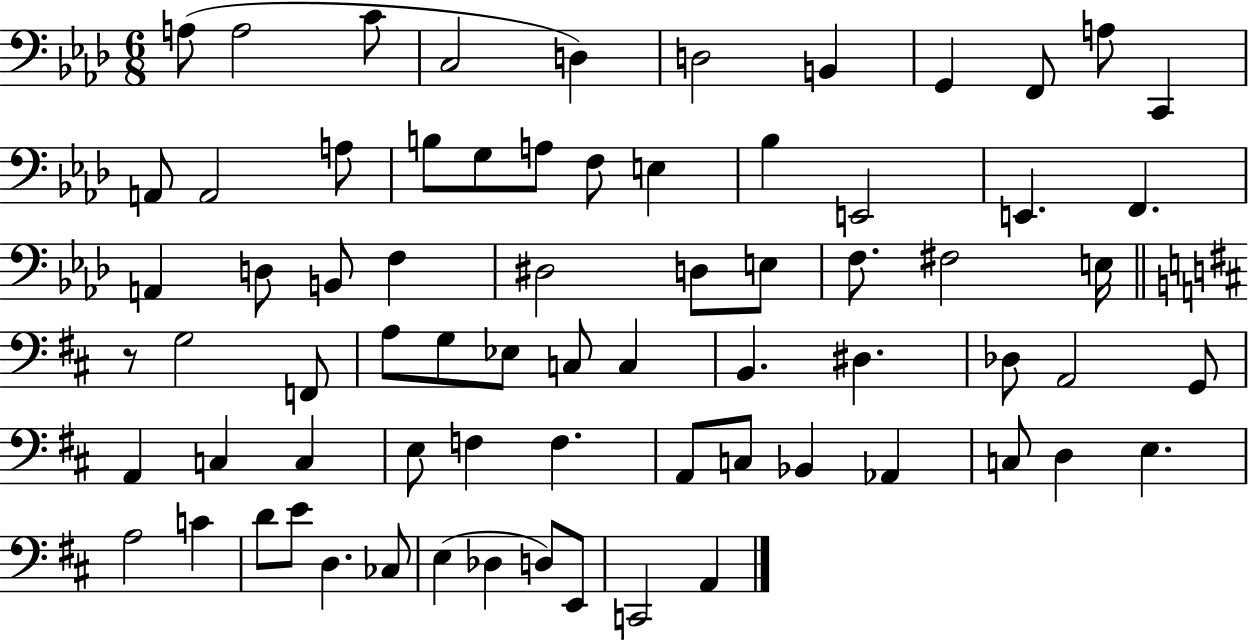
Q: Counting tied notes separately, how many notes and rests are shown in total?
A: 71